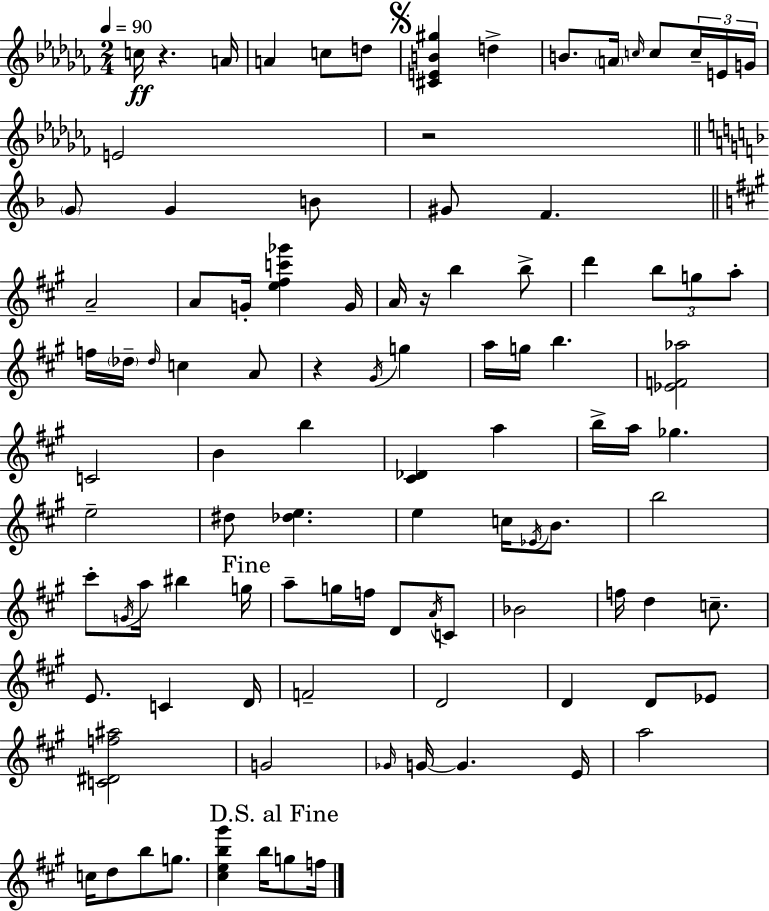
C5/s R/q. A4/s A4/q C5/e D5/e [C#4,E4,B4,G#5]/q D5/q B4/e. A4/s {C5/s} C5/e 3(C5/s E4/s G4/s) E4/h R/h G4/e G4/q B4/e G#4/e F4/q. A4/h A4/e G4/s [E5,F#5,C6,Gb6]/q G4/s A4/s R/s B5/q B5/e D6/q 3(B5/e G5/e A5/e) F5/s Db5/s {Db5/s} C5/q A4/e R/q {G#4/s} G5/q A5/s G5/s B5/q. [Eb4,F4,Ab5]/h C4/h B4/q B5/q [C#4,Db4]/q A5/q B5/s A5/s Gb5/q. E5/h D#5/e [Db5,E5]/q. E5/q C5/s {Eb4/s} B4/e. B5/h C#6/e {G4/s} A5/s B#5/q G5/s A5/e G5/s F5/s D4/e {A4/s} C4/e Bb4/h F5/s D5/q C5/e. E4/e. C4/q D4/s F4/h D4/h D4/q D4/e Eb4/e [C4,D#4,F5,A#5]/h G4/h {Gb4/s} G4/s G4/q. E4/s A5/h C5/s D5/e B5/e G5/e. [C#5,E5,B5,G#6]/q B5/s G5/e F5/s